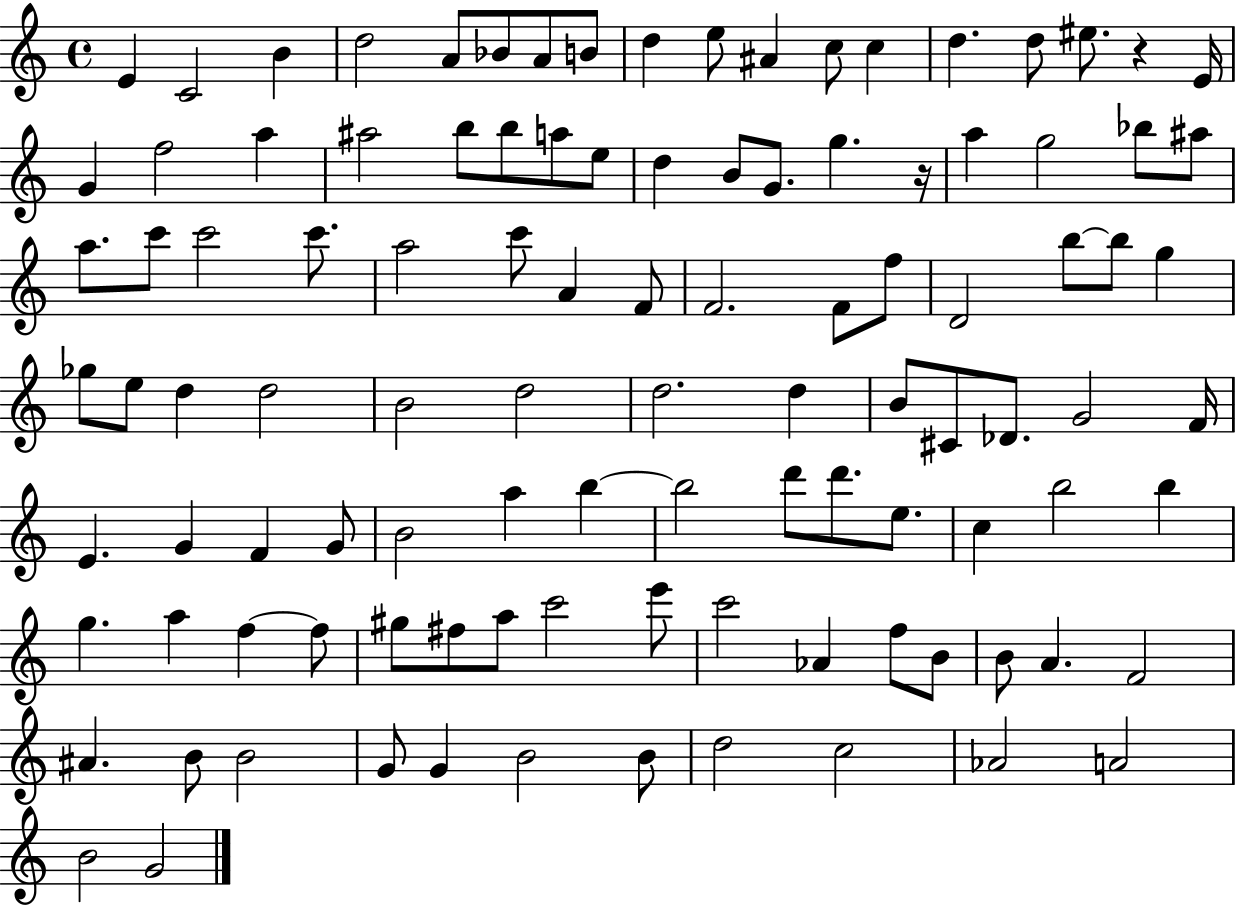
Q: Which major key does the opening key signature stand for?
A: C major